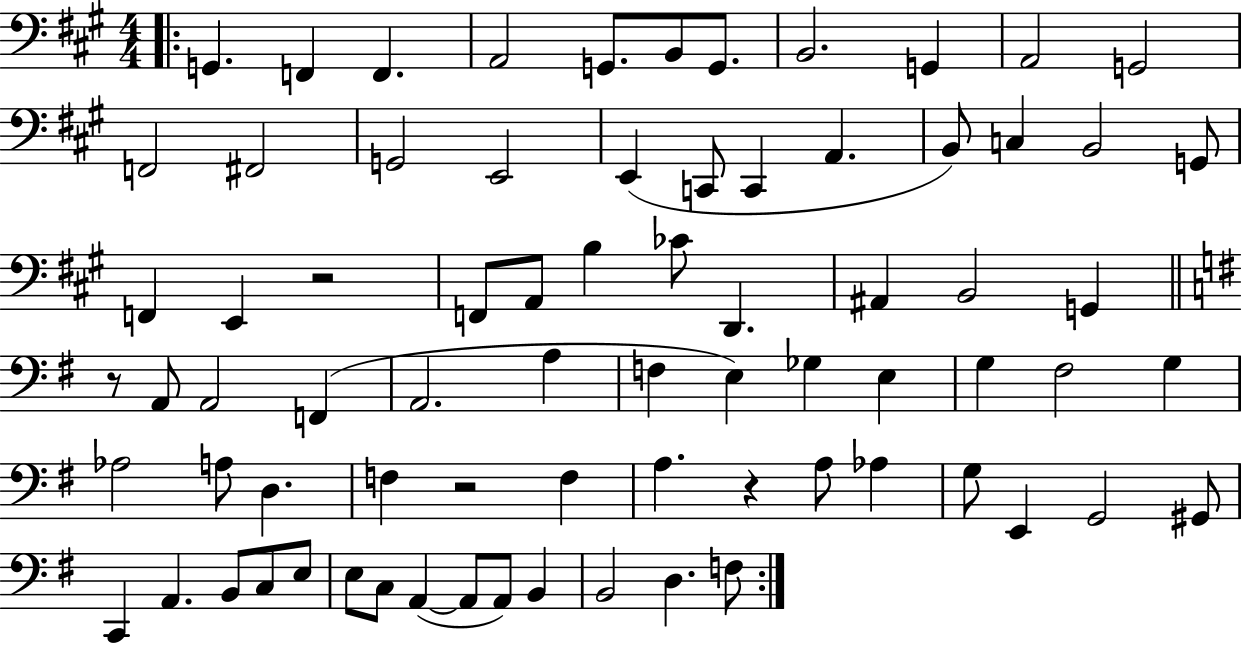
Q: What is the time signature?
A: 4/4